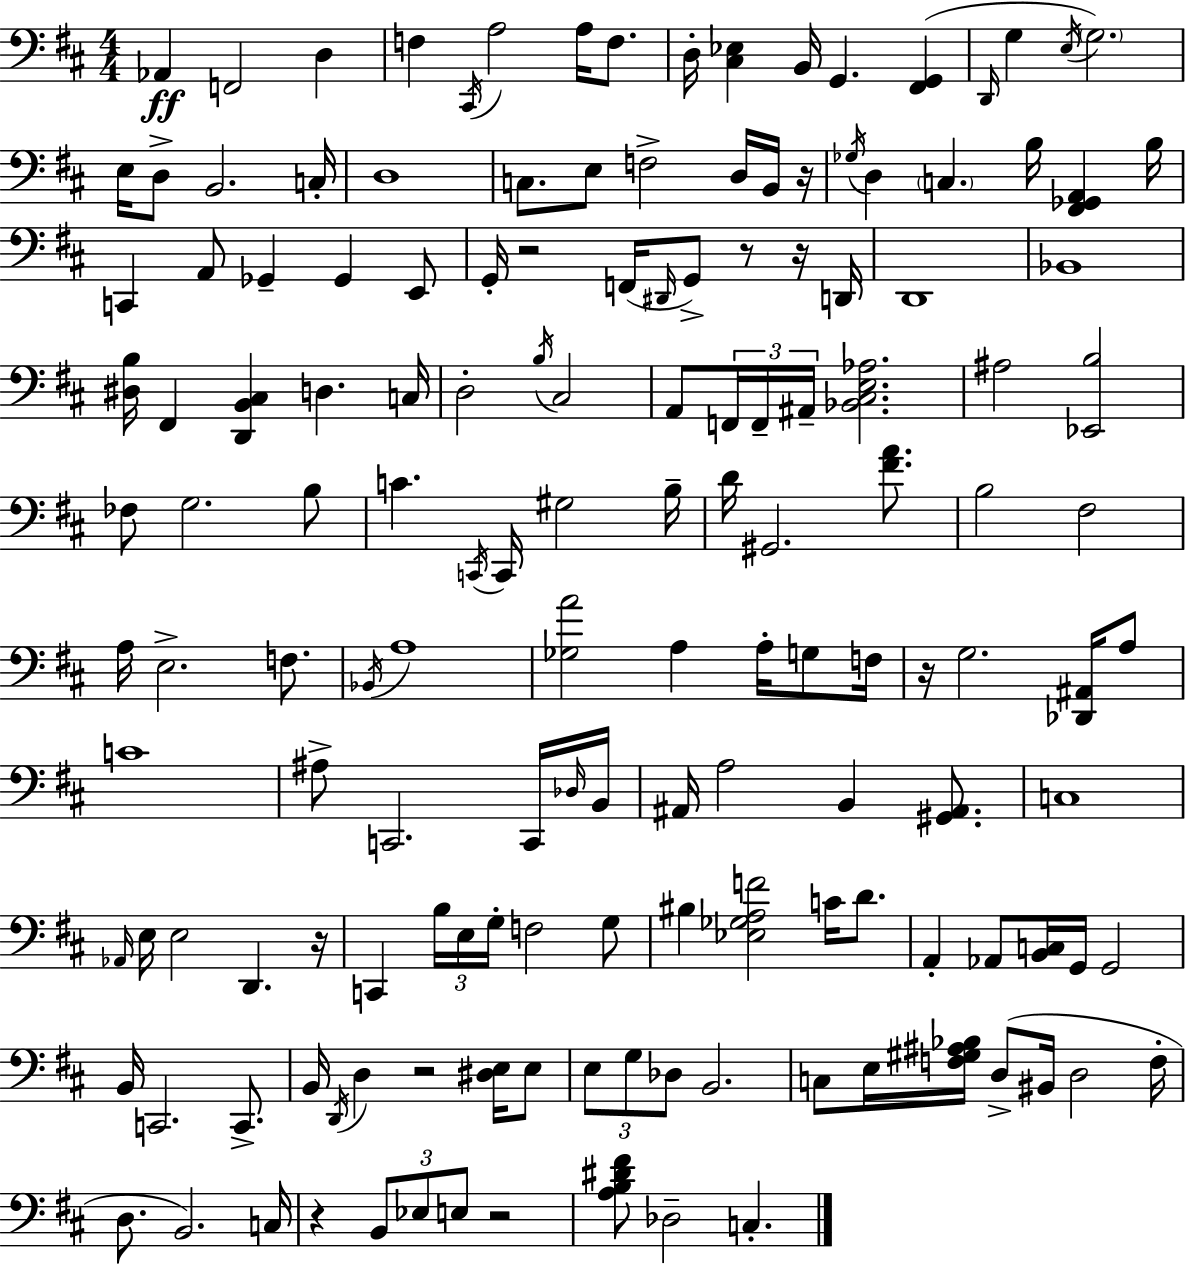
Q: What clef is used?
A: bass